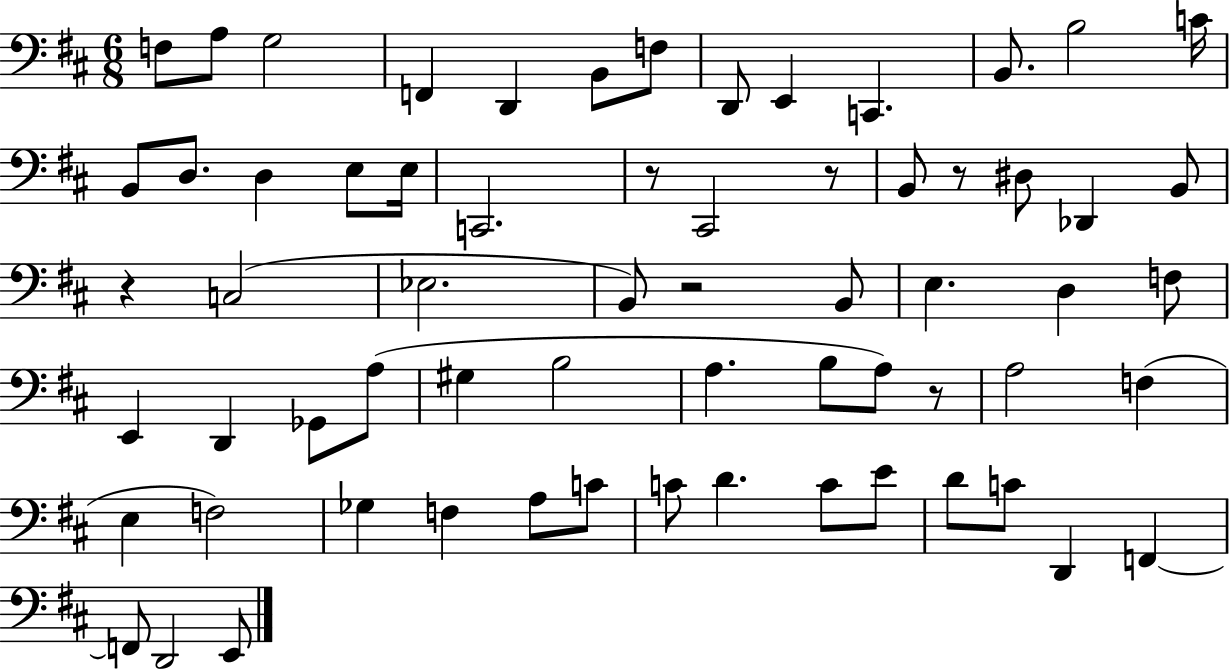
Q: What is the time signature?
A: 6/8